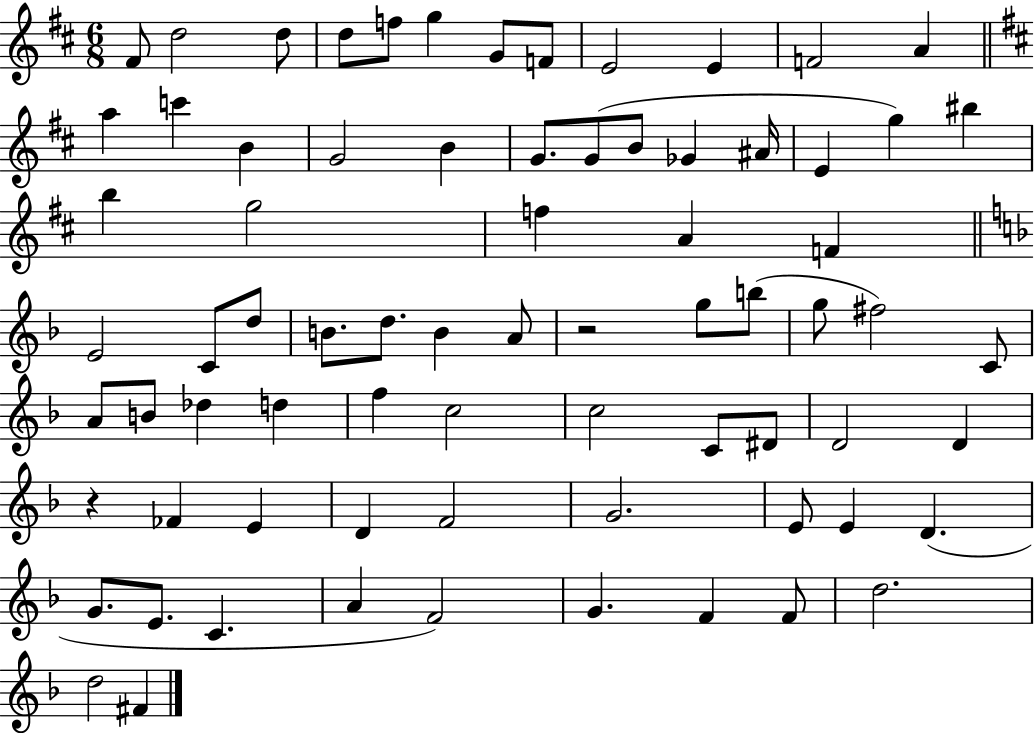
{
  \clef treble
  \numericTimeSignature
  \time 6/8
  \key d \major
  fis'8 d''2 d''8 | d''8 f''8 g''4 g'8 f'8 | e'2 e'4 | f'2 a'4 | \break \bar "||" \break \key b \minor a''4 c'''4 b'4 | g'2 b'4 | g'8. g'8( b'8 ges'4 ais'16 | e'4 g''4) bis''4 | \break b''4 g''2 | f''4 a'4 f'4 | \bar "||" \break \key d \minor e'2 c'8 d''8 | b'8. d''8. b'4 a'8 | r2 g''8 b''8( | g''8 fis''2) c'8 | \break a'8 b'8 des''4 d''4 | f''4 c''2 | c''2 c'8 dis'8 | d'2 d'4 | \break r4 fes'4 e'4 | d'4 f'2 | g'2. | e'8 e'4 d'4.( | \break g'8. e'8. c'4. | a'4 f'2) | g'4. f'4 f'8 | d''2. | \break d''2 fis'4 | \bar "|."
}